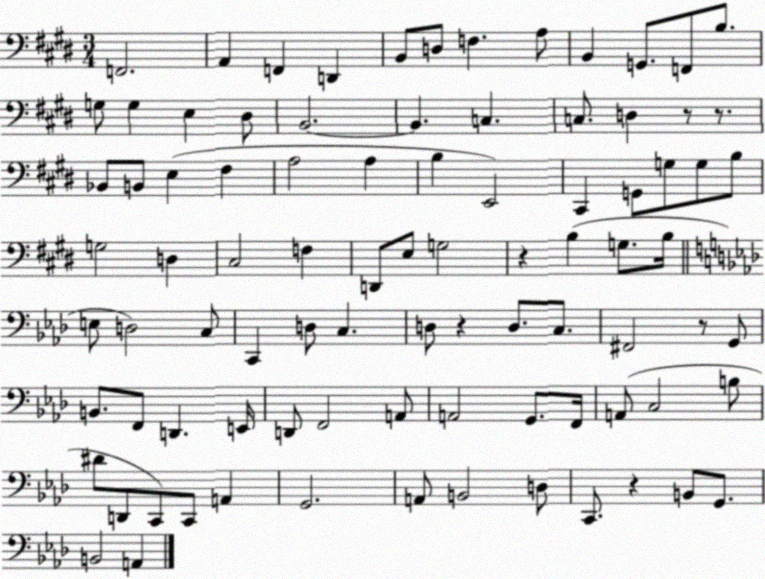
X:1
T:
M:3/4
L:1/8
K:E clef=bass
=F,,6 | A,,2 =F,,2 =D,,2 | B,, =D, =F,3 A, | B,,2 =G,,3/2 =F,, B,3/2 |
=G, =G,2 E,2 D, | B,,6- | B,,3 =C,3 | =C,3/2 =D,2 z z3/2 |
_B,, =B,, (E,2 F,2 | A,4 A,2 | B,2 E,,4) | C,,2 =G,, =G, =G, B, |
=G,4 =D,2 | C,4 =F,2 | =D,, E, =G,4 | z2 (B,2 =G,3/2 B,/2 ||
K:Ab clef=bass
=E, =D,4) C, | C,,2 =D, C,3 | =D, z2 =D,3/2 C,3/2 | ^F,,4 z G,, |
=B,,3/2 F,, =D,,3 =E,,/2 | =D,, F,,4 =A,, | =A,,4 G,,3/2 F,,/2 | (=A,, C,4 =B, |
^D =D,, C,,) C,, =A,,2 | G,,6 | =A,, =B,,4 =D, | C,,3/2 z2 =B,, G,,3/2 |
=B,,4 =A,,2 |]